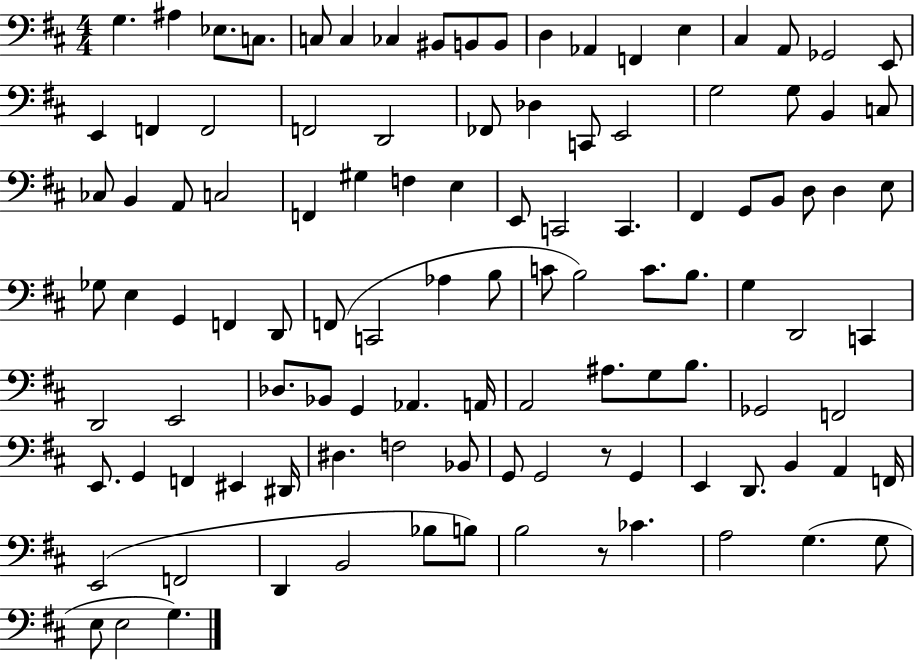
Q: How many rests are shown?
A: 2